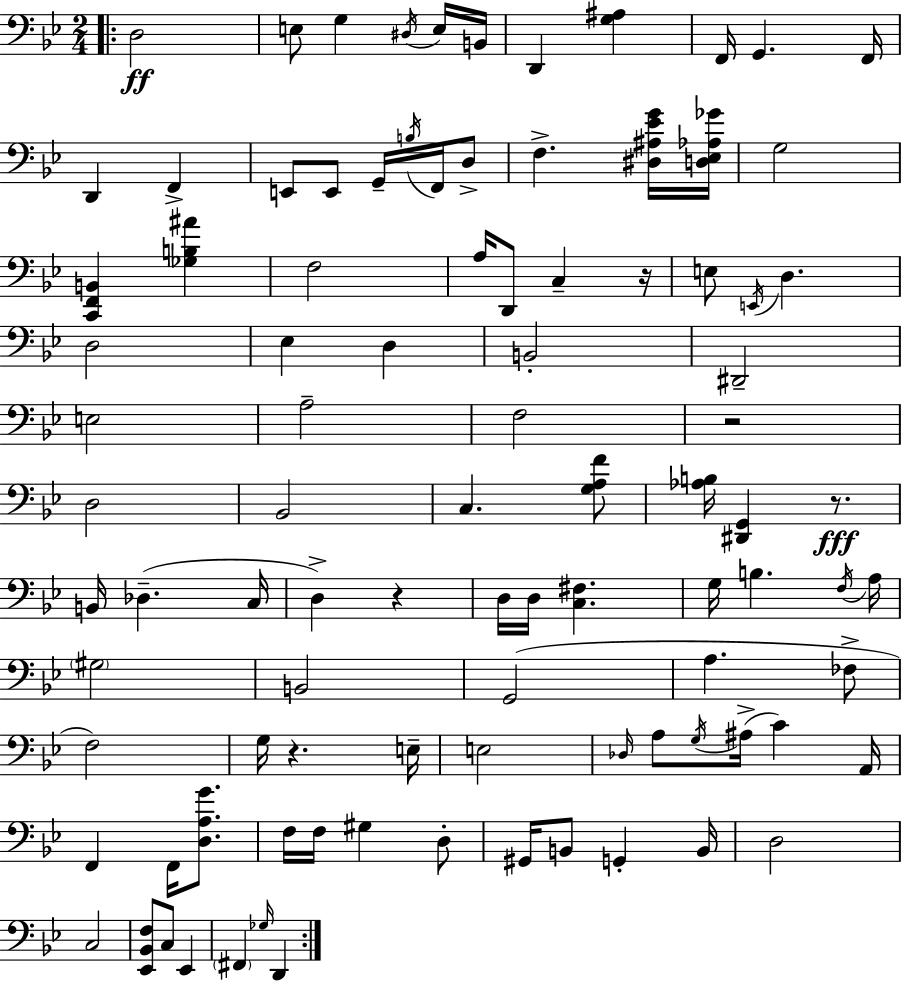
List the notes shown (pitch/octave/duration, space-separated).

D3/h E3/e G3/q {D#3/s} E3/s B2/s D2/q [G3,A#3]/q F2/s G2/q. F2/s D2/q F2/q E2/e E2/e G2/s {B3/s} F2/s D3/e F3/q. [D#3,A#3,Eb4,G4]/s [D3,Eb3,Ab3,Gb4]/s G3/h [C2,F2,B2]/q [Gb3,B3,A#4]/q F3/h A3/s D2/e C3/q R/s E3/e {E2/s} D3/q. D3/h Eb3/q D3/q B2/h D#2/h E3/h A3/h F3/h R/h D3/h Bb2/h C3/q. [G3,A3,F4]/e [Ab3,B3]/s [D#2,G2]/q R/e. B2/s Db3/q. C3/s D3/q R/q D3/s D3/s [C3,F#3]/q. G3/s B3/q. {F3/s} A3/s G#3/h B2/h G2/h A3/q. Fb3/e F3/h G3/s R/q. E3/s E3/h {Db3/s} A3/e {G3/s} A#3/s C4/q A2/s F2/q F2/s [D3,A3,G4]/e. F3/s F3/s G#3/q D3/e G#2/s B2/e G2/q B2/s D3/h C3/h [Eb2,Bb2,F3]/e C3/e Eb2/q F#2/q {Gb3/s} D2/q